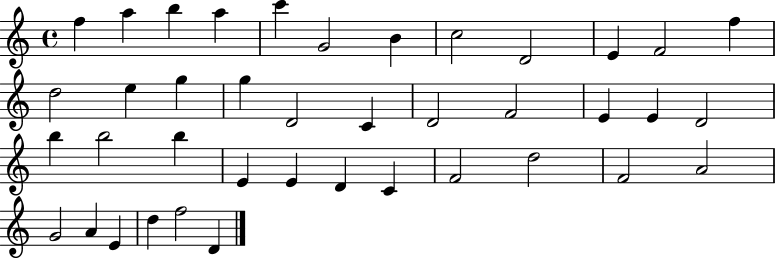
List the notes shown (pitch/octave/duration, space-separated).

F5/q A5/q B5/q A5/q C6/q G4/h B4/q C5/h D4/h E4/q F4/h F5/q D5/h E5/q G5/q G5/q D4/h C4/q D4/h F4/h E4/q E4/q D4/h B5/q B5/h B5/q E4/q E4/q D4/q C4/q F4/h D5/h F4/h A4/h G4/h A4/q E4/q D5/q F5/h D4/q